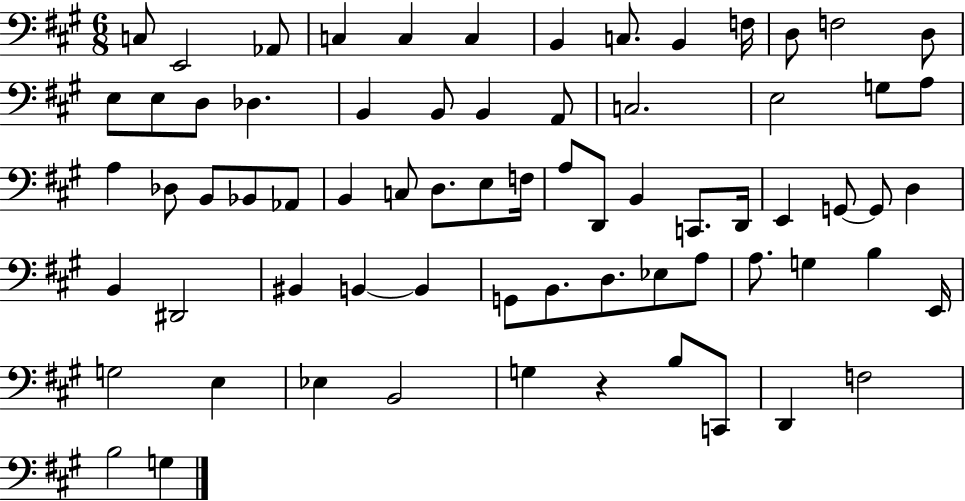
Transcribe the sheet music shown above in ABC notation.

X:1
T:
M:6/8
L:1/8
K:A clef=bass
=C, E,,4 _A,, | =C,2 =C,2 =C,2 | B,,2 =C,3/2 B,,2 =F,/2 | D, =F,4 D, |
E, E, D, _D,3 | B,,2 B,, B,,2 A,, | =C,6 | E,4 =G, A, |
A,2 _D, B,, _B,, _A,, | B,,2 =C, D,3/2 E, =F,/2 | A, D,, B,,2 =C,,3/2 D,,/2 | E,,2 =G,,- =G,, D,2 |
B,,2 ^D,,4 | ^B,,2 =B,,2- =B,,2 | =G,, B,,3/2 D,3/2 _E, A, | A,3/2 =G,2 B,2 E,,/2 |
=G,4 E,2 | _E,2 B,,4 | =G,2 z2 B, =C,, | D,,2 =F,4 |
B,4 =G,2 |]